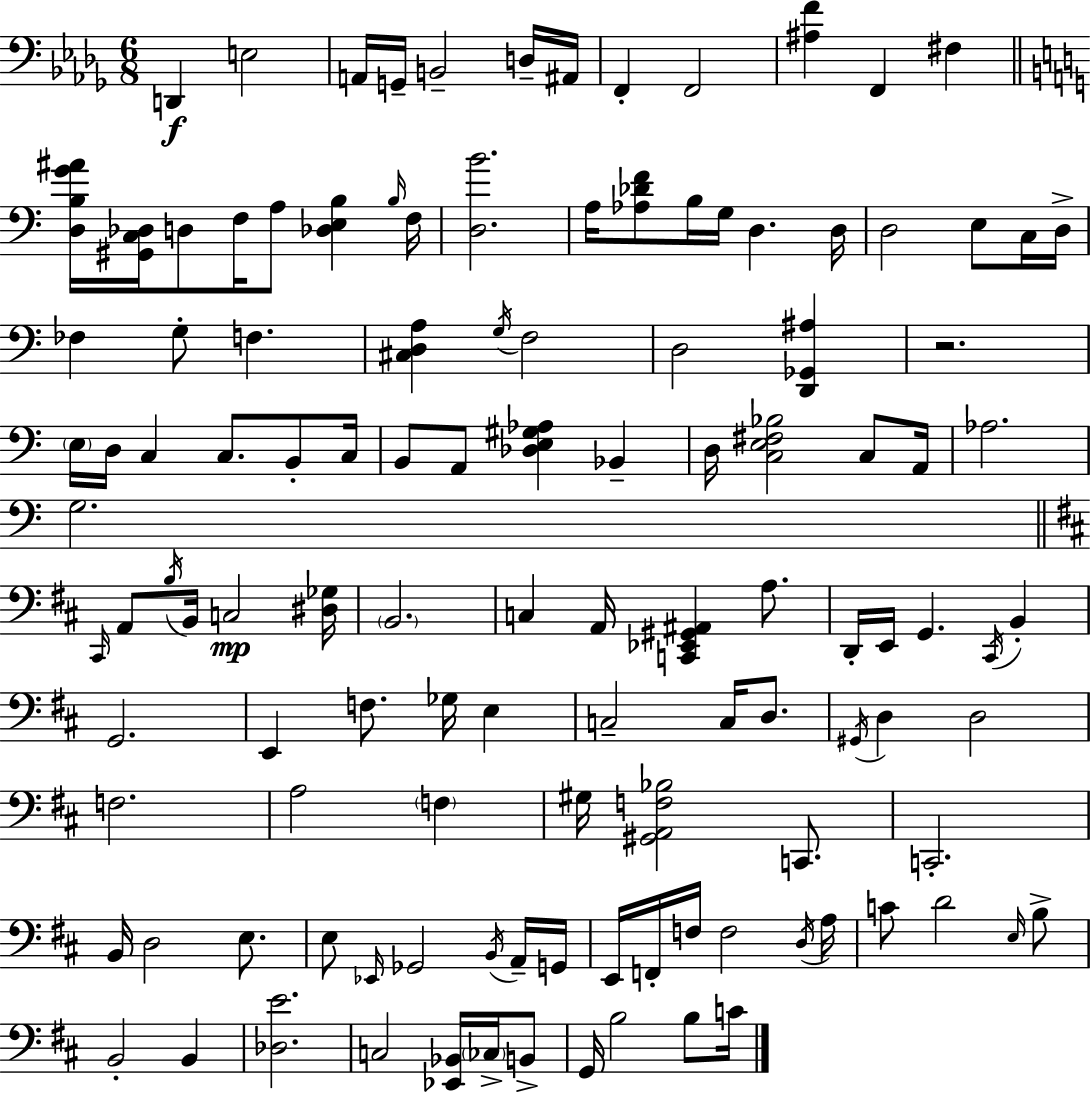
D2/q E3/h A2/s G2/s B2/h D3/s A#2/s F2/q F2/h [A#3,F4]/q F2/q F#3/q [D3,B3,G4,A#4]/s [G#2,C3,Db3]/s D3/e F3/s A3/e [Db3,E3,B3]/q {B3/s} F3/s [D3,B4]/h. A3/s [Ab3,Db4,F4]/e B3/s G3/s D3/q. D3/s D3/h E3/e C3/s D3/s Fb3/q G3/e F3/q. [C#3,D3,A3]/q {G3/s} F3/h D3/h [D2,Gb2,A#3]/q R/h. E3/s D3/s C3/q C3/e. B2/e C3/s B2/e A2/e [Db3,E3,G#3,Ab3]/q Bb2/q D3/s [C3,E3,F#3,Bb3]/h C3/e A2/s Ab3/h. G3/h. {C#2/s} A2/e {B3/s} B2/s C3/h [D#3,Gb3]/s B2/h. C3/q A2/s [C2,Eb2,G#2,A#2]/q A3/e. D2/s E2/s G2/q. {C#2/s} B2/q G2/h. E2/q F3/e. Gb3/s E3/q C3/h C3/s D3/e. {G#2/s} D3/q D3/h F3/h. A3/h F3/q G#3/s [G#2,A2,F3,Bb3]/h C2/e. C2/h. B2/s D3/h E3/e. E3/e {Eb2/s} Gb2/h {B2/s} A2/s G2/s E2/s F2/s F3/s F3/h {D3/s} A3/s C4/e D4/h {E3/s} B3/e B2/h B2/q [Db3,E4]/h. C3/h [Eb2,Bb2]/s Cb3/s B2/e G2/s B3/h B3/e C4/s